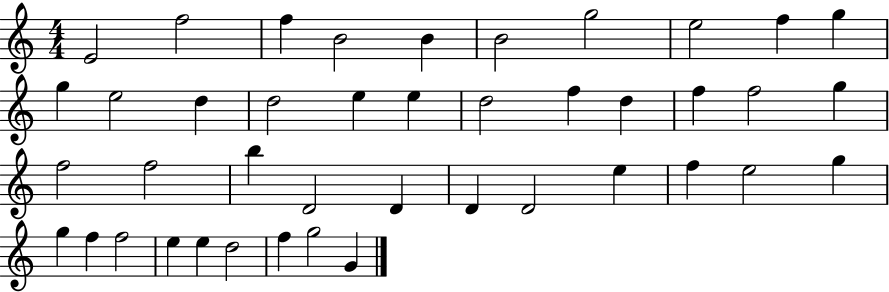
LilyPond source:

{
  \clef treble
  \numericTimeSignature
  \time 4/4
  \key c \major
  e'2 f''2 | f''4 b'2 b'4 | b'2 g''2 | e''2 f''4 g''4 | \break g''4 e''2 d''4 | d''2 e''4 e''4 | d''2 f''4 d''4 | f''4 f''2 g''4 | \break f''2 f''2 | b''4 d'2 d'4 | d'4 d'2 e''4 | f''4 e''2 g''4 | \break g''4 f''4 f''2 | e''4 e''4 d''2 | f''4 g''2 g'4 | \bar "|."
}